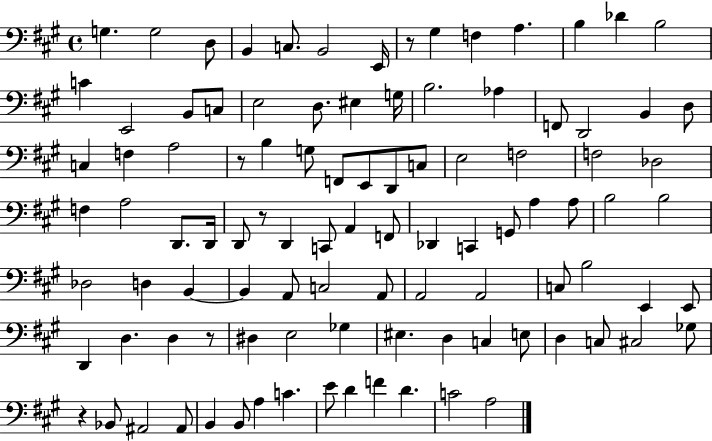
{
  \clef bass
  \time 4/4
  \defaultTimeSignature
  \key a \major
  g4. g2 d8 | b,4 c8. b,2 e,16 | r8 gis4 f4 a4. | b4 des'4 b2 | \break c'4 e,2 b,8 c8 | e2 d8. eis4 g16 | b2. aes4 | f,8 d,2 b,4 d8 | \break c4 f4 a2 | r8 b4 g8 f,8 e,8 d,8 c8 | e2 f2 | f2 des2 | \break f4 a2 d,8. d,16 | d,8 r8 d,4 c,8 a,4 f,8 | des,4 c,4 g,8 a4 a8 | b2 b2 | \break des2 d4 b,4~ | b,4 a,8 c2 a,8 | a,2 a,2 | c8 b2 e,4 e,8 | \break d,4 d4. d4 r8 | dis4 e2 ges4 | eis4. d4 c4 e8 | d4 c8 cis2 ges8 | \break r4 bes,8 ais,2 ais,8 | b,4 b,8 a4 c'4. | e'8 d'4 f'4 d'4. | c'2 a2 | \break \bar "|."
}